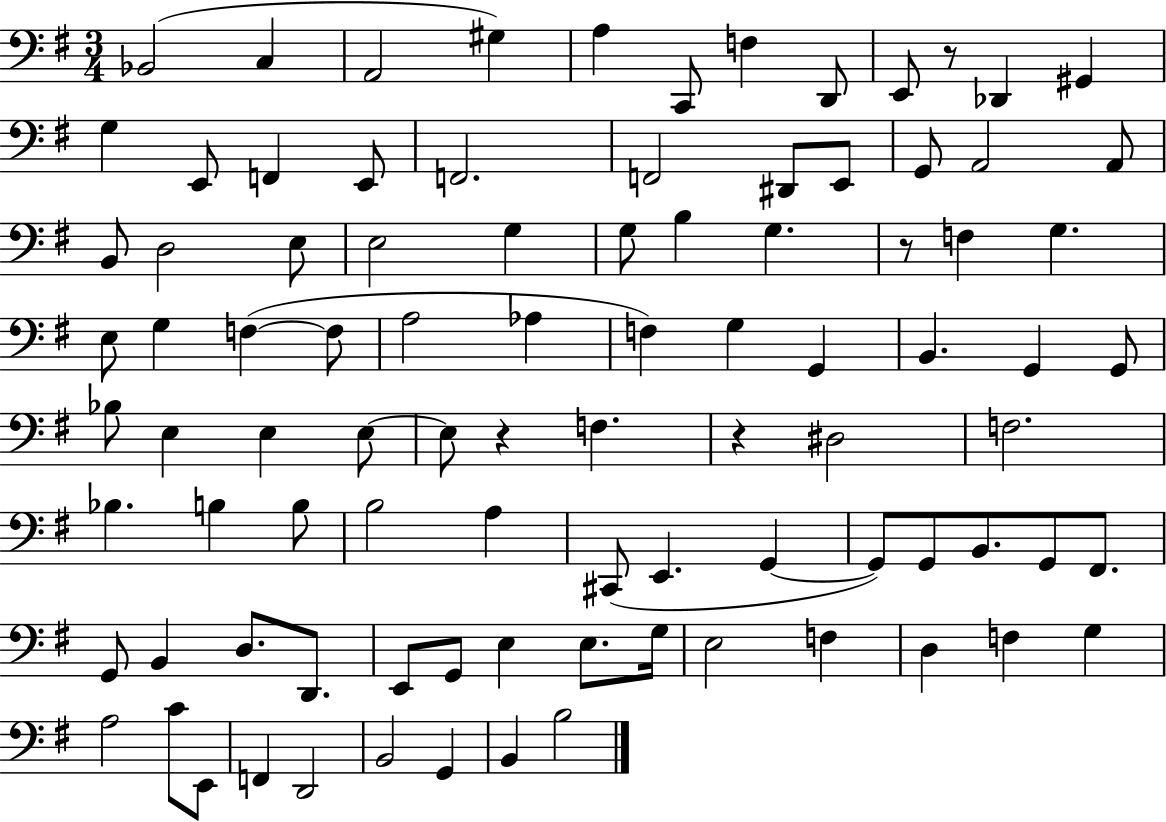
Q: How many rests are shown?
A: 4